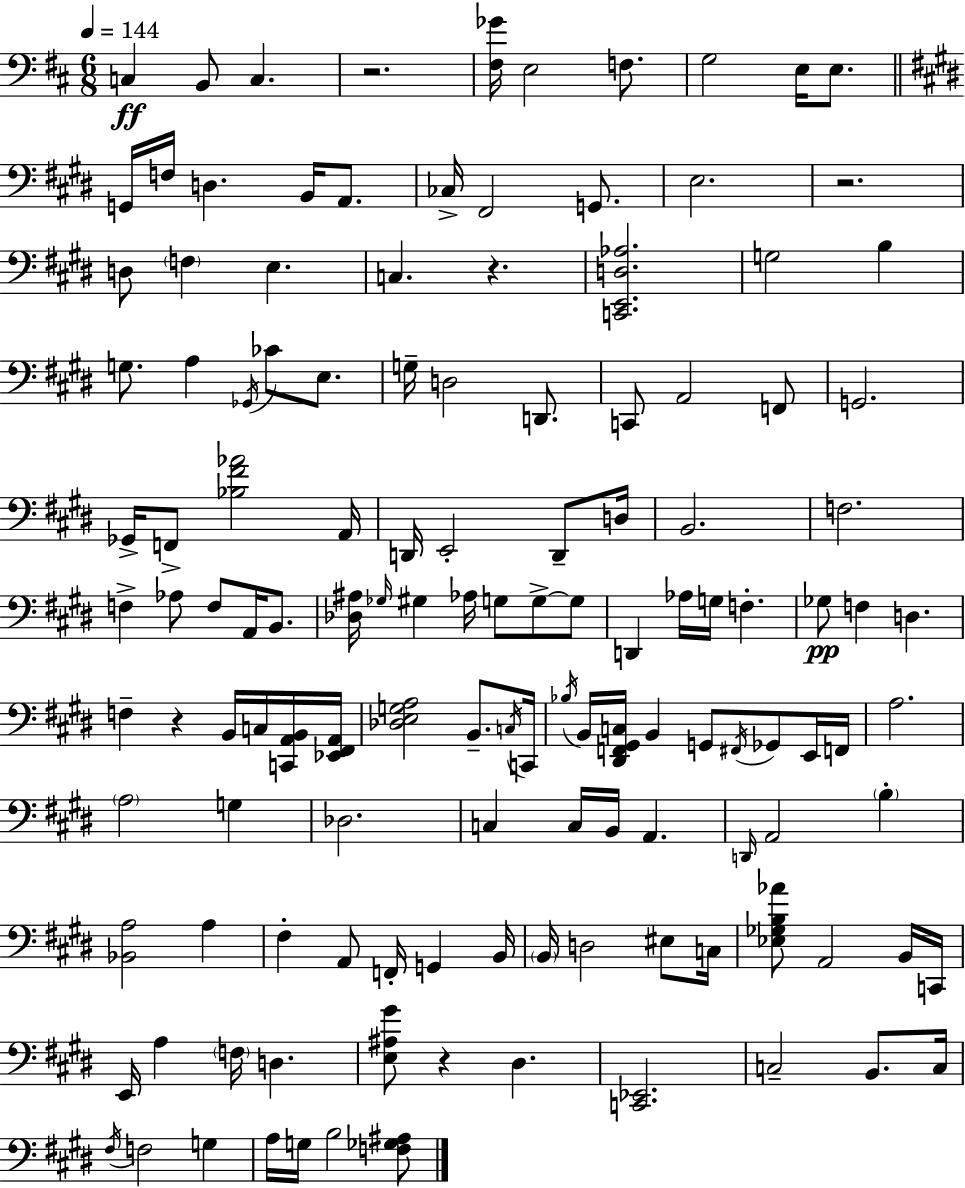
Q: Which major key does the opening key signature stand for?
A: D major